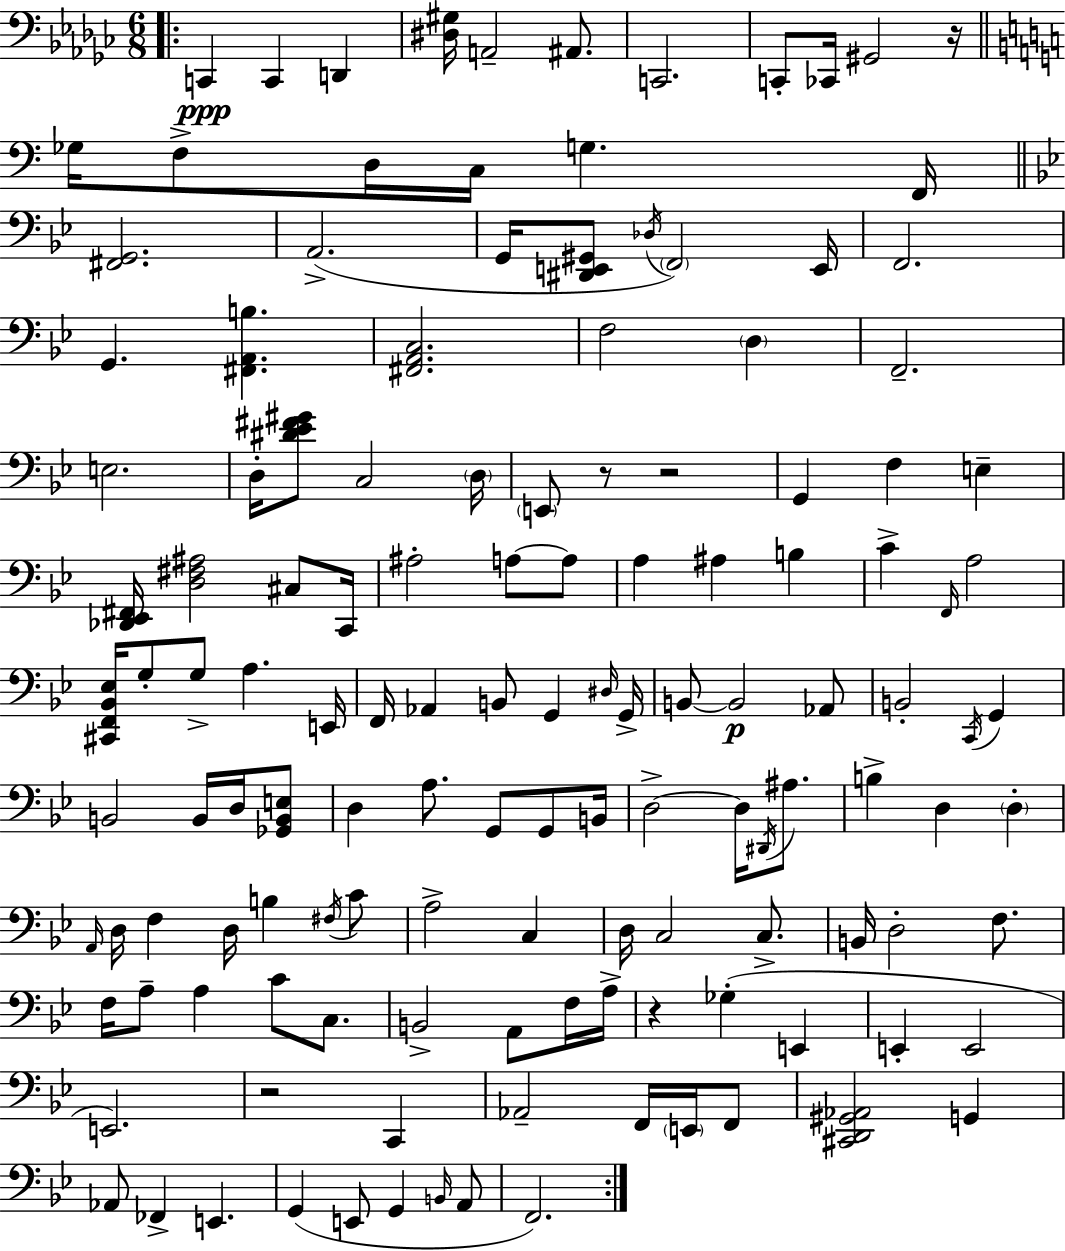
X:1
T:
M:6/8
L:1/8
K:Ebm clef=bass
|: !ppp!=C,,2 =C,,2 =D,,2 | [^D,^G,]/2 !tenuto!=A,,4 ^A,,3/2 | =C,,6 | .=C,, _C,,/2 ^G,,4 z/2 ||
K:C clef=bass
_G,/2 !accent!F, D,/2 C,/2 =G,3 F,,/2 ||
K:Bb clef=bass
[^F,,G,,]6 | (!accent!A,,6 | G,,/2 [^D,,=E,,^G,,] {/_D,/2} F,,4) =E,,/2 | F,,6 |
G,,3 [^F,,A,,=B,]3 | [^F,,A,,C,]6 | F,4 D,2 | !tenuto!F,,6 |
=E,6 | .D,/2 [^DE^F^G] C,4 =D,/2 | =E,, z z4 | G,,2 F,2 !tenuto!=E,2 |
[_D,,E,,^F,,]/2 [=D,^F,^A,]4 ^C, =C,,/2 | .^A,4 =A,- =A, | A,2 ^A,2 =B,2 | !accent!C2 {F,,/2} A,4 |
[^C,,F,,B,,E,]/2 .G, !accent!G, A,3 =E,,/2 | F,,/2 _A,,2 =B,, G,,2 {^D,/2} !accent!G,,/2 | =B,,- !p!=B,,4 _A,, | .=B,,4 {/C,,/2} G,,2 |
=B,,4 =B,,/2 D,/2 [_G,,=B,,=E,] | D,2 A,3/2 G,, G,, =B,,/2 | !accent!D,4- D,/2 {/^D,,/2} ^A,3/2 | !accent!=B,2 D,2 .D,2 |
{A,,/2} D,/2 F,2 D,/2 =B,2 {/^F,/2} C | !accent!A,4 C,2 | D,/2 C,4 !accent!C,3/2 | =B,,/2 .D,4 F,3/2 |
F,/2 !tenuto!A, A,2 C C,3/2 | !accent!=B,,4 A,, F,/2 !accent!A,/2 | z2 (._G,2 =E,,2 | .=E,,2 =E,,4 |
=E,,6) | z4 C,,2 | !tenuto!_A,,4 F,,/2 =E,,/2 F,, | [^C,,D,,^G,,_A,,]4 =G,,2 |
_A,, !accent!_F,,2 =E,,3 | (G,,2 =E,, G,,2 {=B,,/2} A,, | F,,6) :|